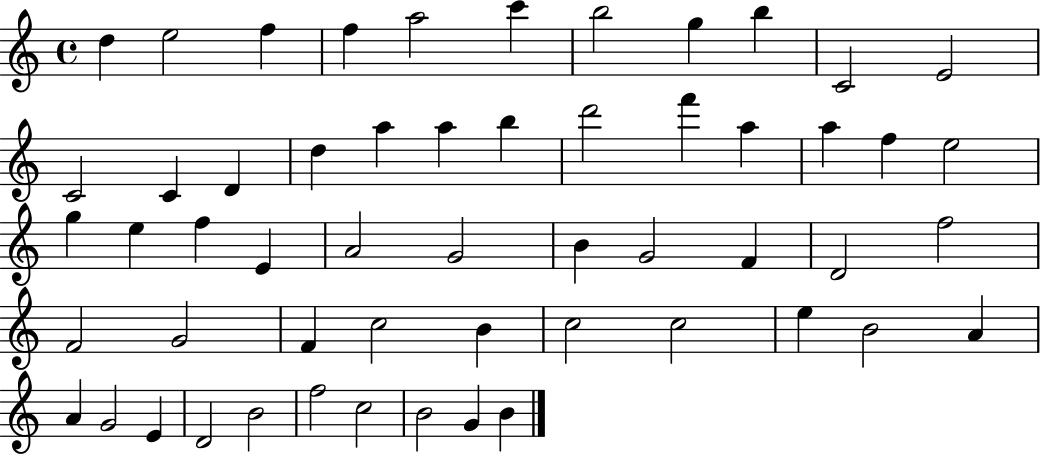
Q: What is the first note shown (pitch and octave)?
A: D5